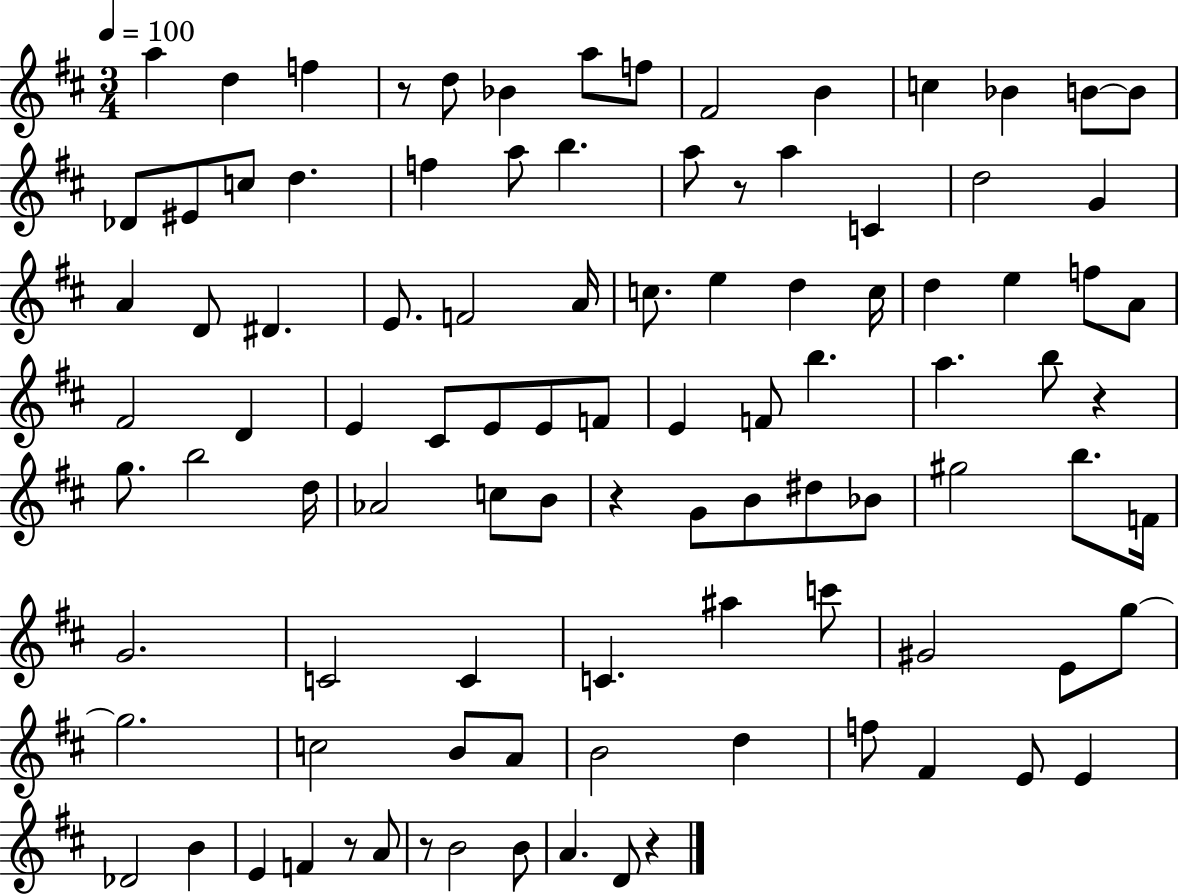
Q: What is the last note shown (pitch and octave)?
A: D4